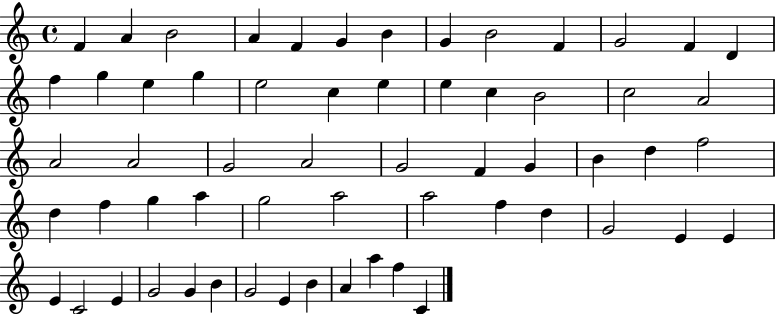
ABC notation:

X:1
T:
M:C
L:1/8
K:C
F2 A2 B4 | A2 F2 G2 B2 | G2 B4 F2 | G4 F2 D2 |
f2 g2 e2 g2 | e4 c2 e2 | e2 c2 B4 | c4 A4 |
A4 A4 | G4 A4 | G4 F2 G2 | B2 d2 f4 |
d2 f2 g2 a2 | g4 a4 | a4 f2 d2 | G4 E2 E2 |
E2 C4 E2 | G4 G2 B2 | G4 E2 B2 | A2 a2 f2 C2 |]